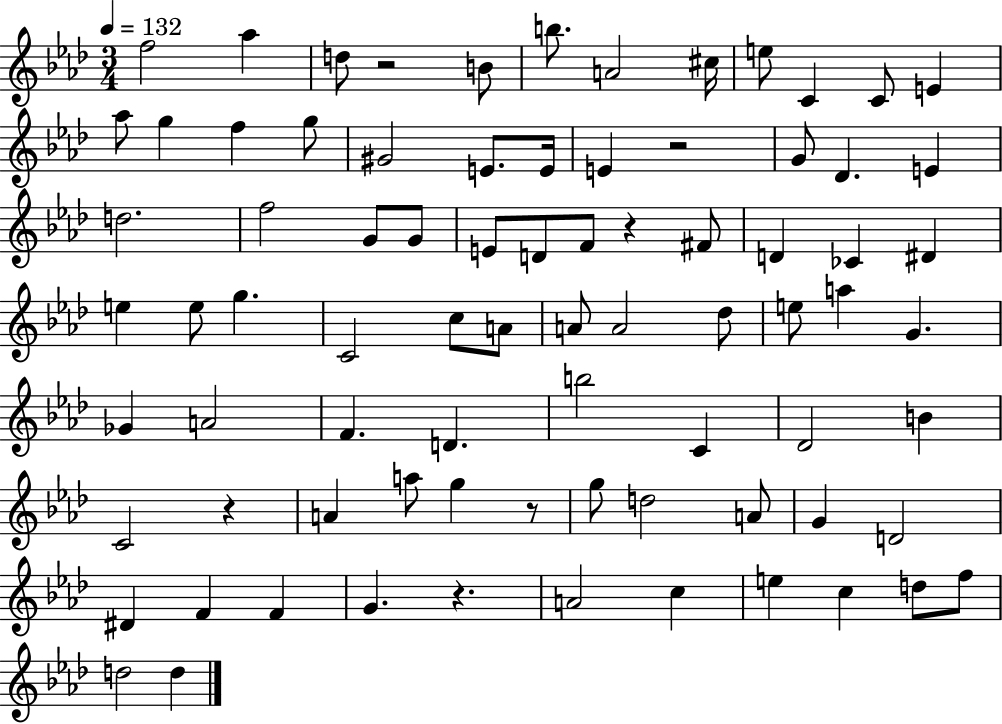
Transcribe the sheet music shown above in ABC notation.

X:1
T:
M:3/4
L:1/8
Q:1/4=132
K:Ab
f4 a2 | =d z4 =B | =b3/2 =A4 ^c/2 | =e C2 C =E2 |
a g2 f2 g | ^G4 =E3/2 =E/2 | =E2 z4 | G D3 =E2 |
=d6 | f4 G G | =E =D F z2 ^F | =D2 _C2 ^D2 |
=e2 =e g3 | C4 c =A | =A =A4 d | =e =a2 G3 |
_G2 =A4 | F3 =D3 | =b4 C2 | D4 =B2 |
C4 z2 | =A2 =a g2 z | g =d4 =A | G2 =D4 |
^D2 F2 F2 | G3 z3 | =A4 c2 | =e2 c2 =d f |
=d4 =d2 |]